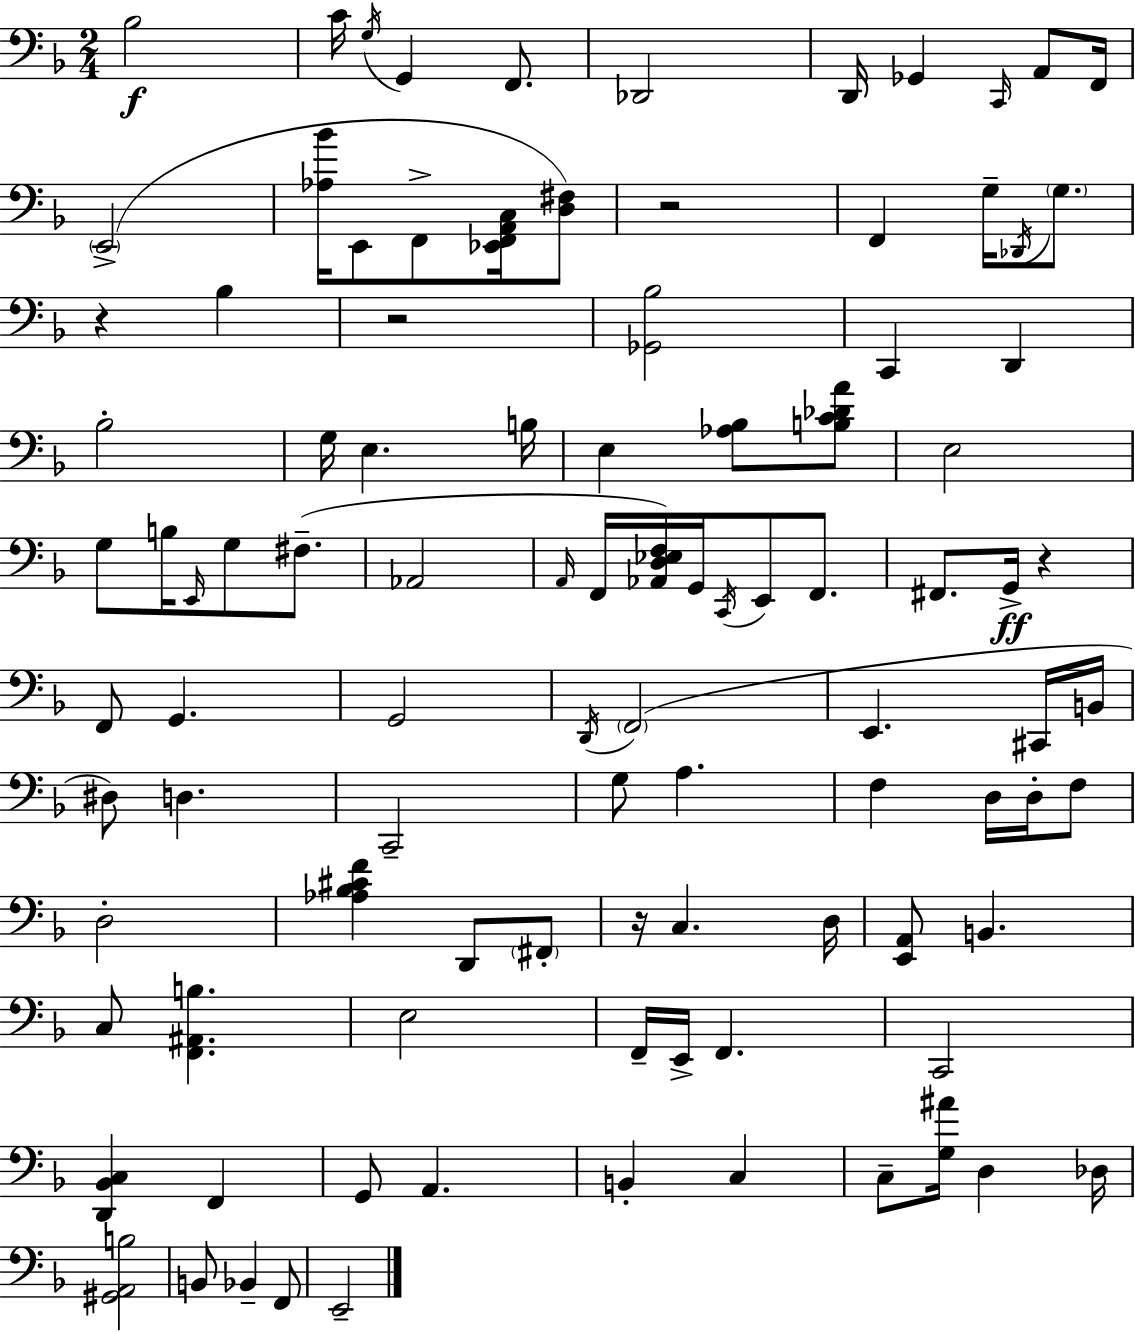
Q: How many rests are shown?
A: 5